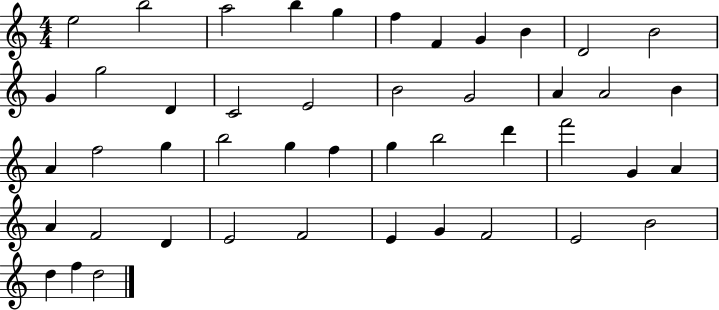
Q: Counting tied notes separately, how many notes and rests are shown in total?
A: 46